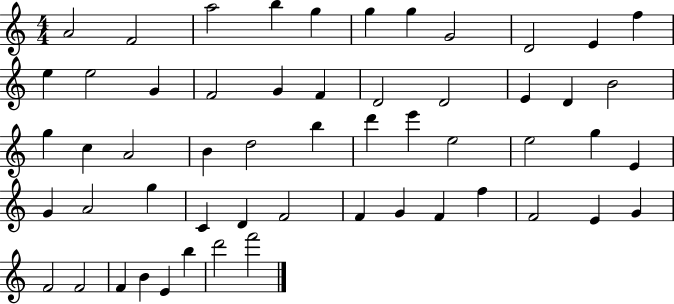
A4/h F4/h A5/h B5/q G5/q G5/q G5/q G4/h D4/h E4/q F5/q E5/q E5/h G4/q F4/h G4/q F4/q D4/h D4/h E4/q D4/q B4/h G5/q C5/q A4/h B4/q D5/h B5/q D6/q E6/q E5/h E5/h G5/q E4/q G4/q A4/h G5/q C4/q D4/q F4/h F4/q G4/q F4/q F5/q F4/h E4/q G4/q F4/h F4/h F4/q B4/q E4/q B5/q D6/h F6/h